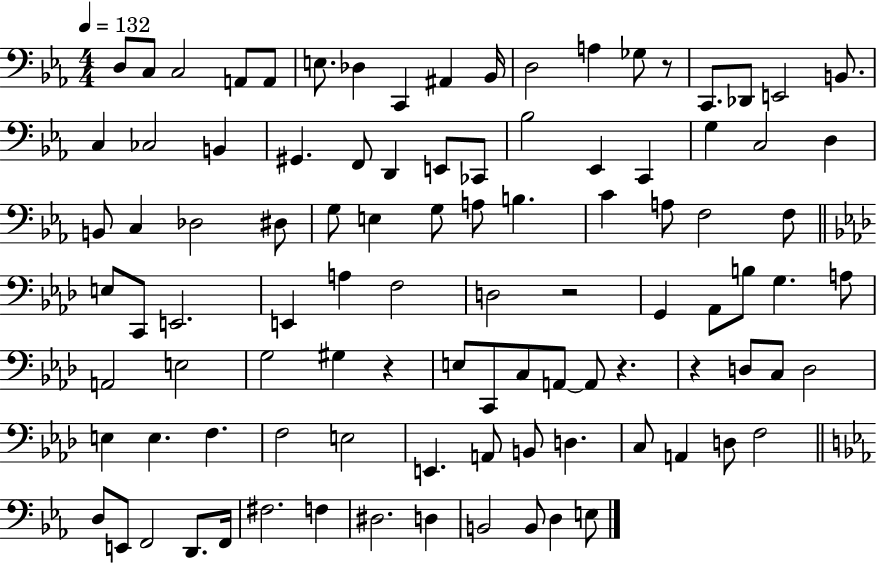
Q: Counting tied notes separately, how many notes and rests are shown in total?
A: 99